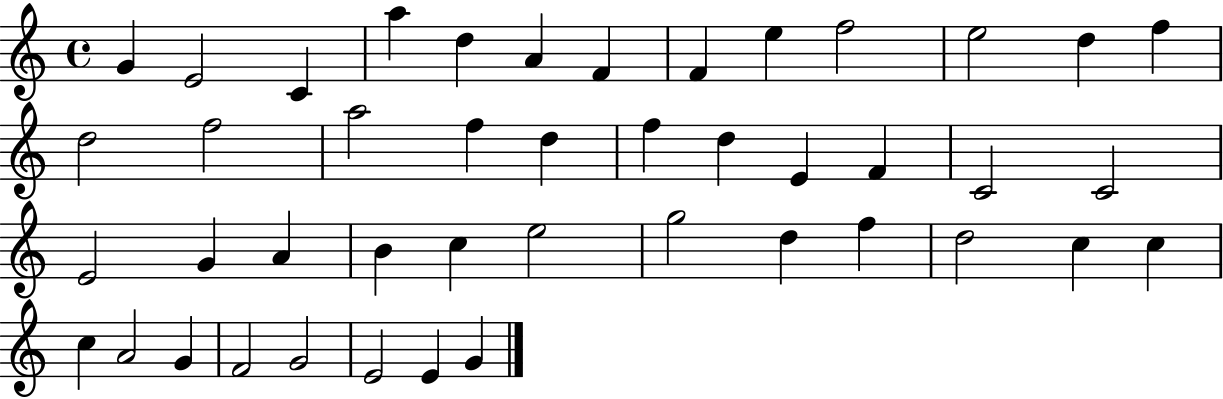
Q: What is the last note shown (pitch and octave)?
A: G4